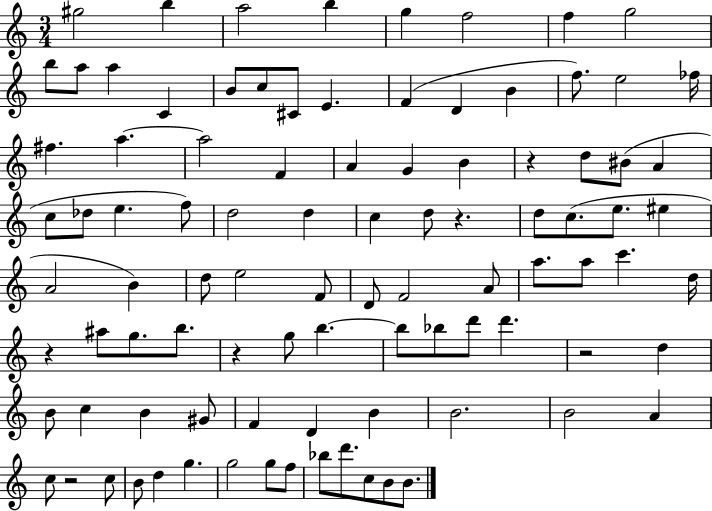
X:1
T:
M:3/4
L:1/8
K:C
^g4 b2 | a4 b2 | g2 f4 | f2 g4 |
b a a2 C2 | B c ^C E3 | (F2 D2 B2 | f3/2) e4 _f/2 |
^f3 a3- | a4 F2 | A2 G2 B2 | z2 d (^B A2 |
c _d e3 f) | d4 d2 | c2 d z3 | d (c3/2 e3/2 ^e2 |
A4 B2) | d e4 F | D F4 A | a3/2 a c'3 d/2 |
z2 ^a g3/2 b3/2 | z2 g b3- | b _b d' d'3 | z4 d2 |
B c2 B2 ^G | F2 D2 B2 | B6 | B4 A2 |
c z4 c | B d2 g3 | g4 g f | _b d'3/2 c =B =B3/2 |]